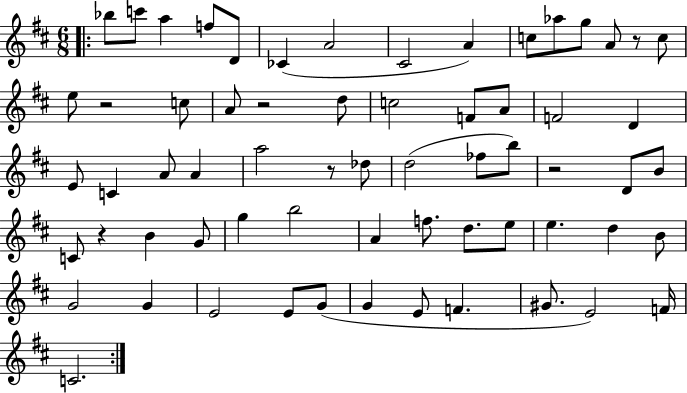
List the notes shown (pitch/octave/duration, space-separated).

Bb5/e C6/e A5/q F5/e D4/e Cb4/q A4/h C#4/h A4/q C5/e Ab5/e G5/e A4/e R/e C5/e E5/e R/h C5/e A4/e R/h D5/e C5/h F4/e A4/e F4/h D4/q E4/e C4/q A4/e A4/q A5/h R/e Db5/e D5/h Fb5/e B5/e R/h D4/e B4/e C4/e R/q B4/q G4/e G5/q B5/h A4/q F5/e. D5/e. E5/e E5/q. D5/q B4/e G4/h G4/q E4/h E4/e G4/e G4/q E4/e F4/q. G#4/e. E4/h F4/s C4/h.